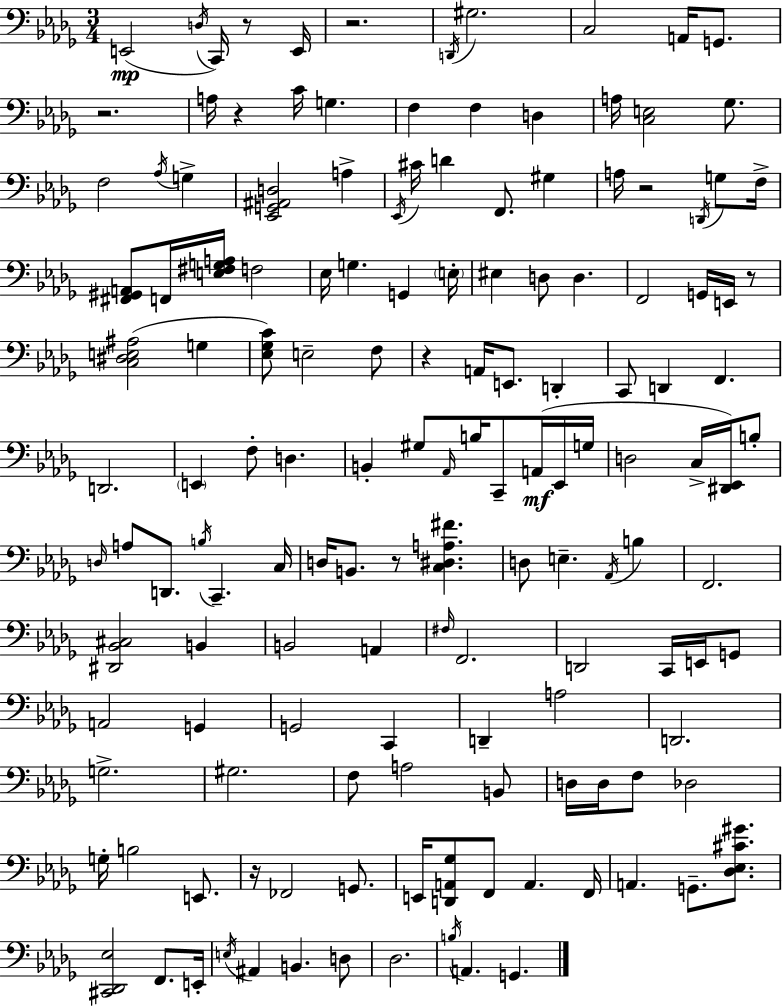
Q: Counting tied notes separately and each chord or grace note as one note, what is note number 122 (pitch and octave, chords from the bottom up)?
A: A2